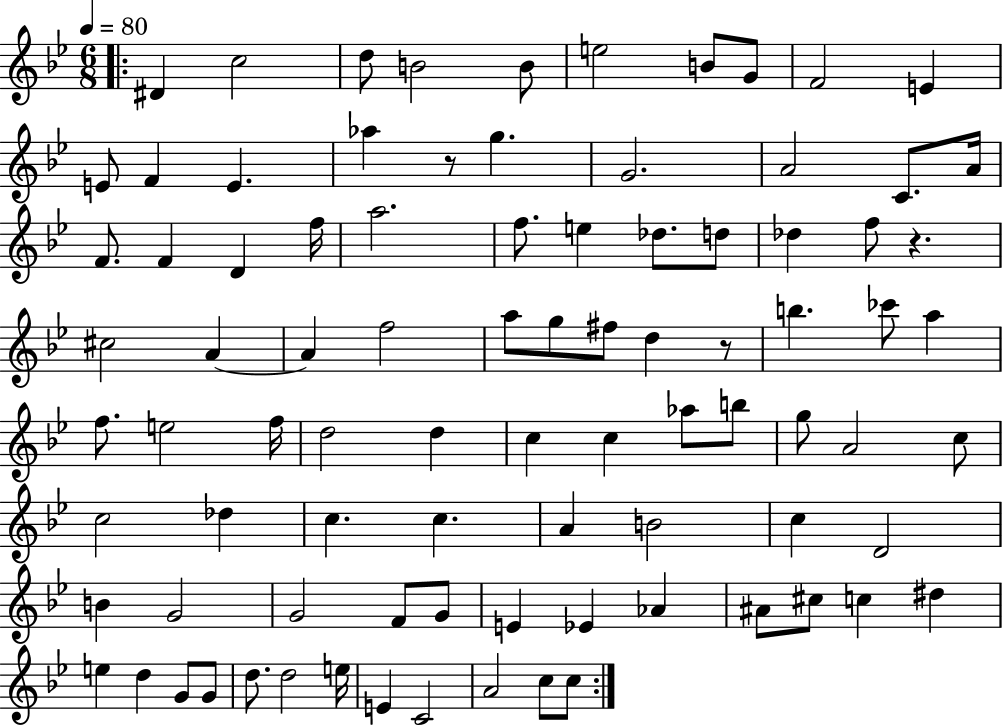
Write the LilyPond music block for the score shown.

{
  \clef treble
  \numericTimeSignature
  \time 6/8
  \key bes \major
  \tempo 4 = 80
  \repeat volta 2 { \bar ".|:" dis'4 c''2 | d''8 b'2 b'8 | e''2 b'8 g'8 | f'2 e'4 | \break e'8 f'4 e'4. | aes''4 r8 g''4. | g'2. | a'2 c'8. a'16 | \break f'8. f'4 d'4 f''16 | a''2. | f''8. e''4 des''8. d''8 | des''4 f''8 r4. | \break cis''2 a'4~ | a'4 f''2 | a''8 g''8 fis''8 d''4 r8 | b''4. ces'''8 a''4 | \break f''8. e''2 f''16 | d''2 d''4 | c''4 c''4 aes''8 b''8 | g''8 a'2 c''8 | \break c''2 des''4 | c''4. c''4. | a'4 b'2 | c''4 d'2 | \break b'4 g'2 | g'2 f'8 g'8 | e'4 ees'4 aes'4 | ais'8 cis''8 c''4 dis''4 | \break e''4 d''4 g'8 g'8 | d''8. d''2 e''16 | e'4 c'2 | a'2 c''8 c''8 | \break }
}